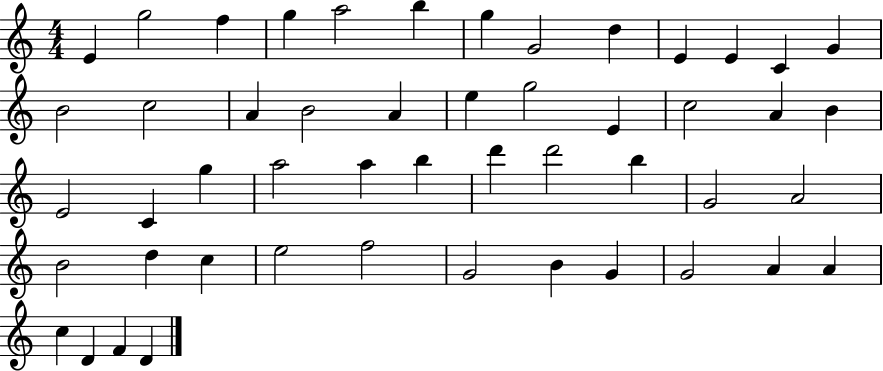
X:1
T:
M:4/4
L:1/8
K:C
E2 g4 f2 | g2 a4 b2 | g2 G4 d2 | E2 E2 C2 G2 |
B4 c4 | A2 B4 A2 | e2 g4 E2 | c4 A2 B2 |
E4 C2 g2 | a4 a2 b2 | d'2 d'4 b2 | G4 A4 |
B4 d2 c2 | e4 f4 | G4 B2 G2 | G4 A2 A2 |
c2 D2 F2 D2 |]